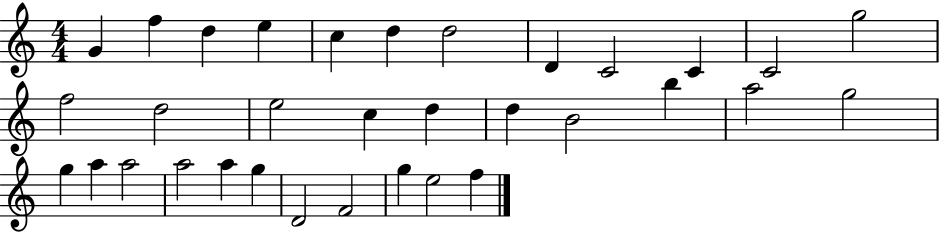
{
  \clef treble
  \numericTimeSignature
  \time 4/4
  \key c \major
  g'4 f''4 d''4 e''4 | c''4 d''4 d''2 | d'4 c'2 c'4 | c'2 g''2 | \break f''2 d''2 | e''2 c''4 d''4 | d''4 b'2 b''4 | a''2 g''2 | \break g''4 a''4 a''2 | a''2 a''4 g''4 | d'2 f'2 | g''4 e''2 f''4 | \break \bar "|."
}